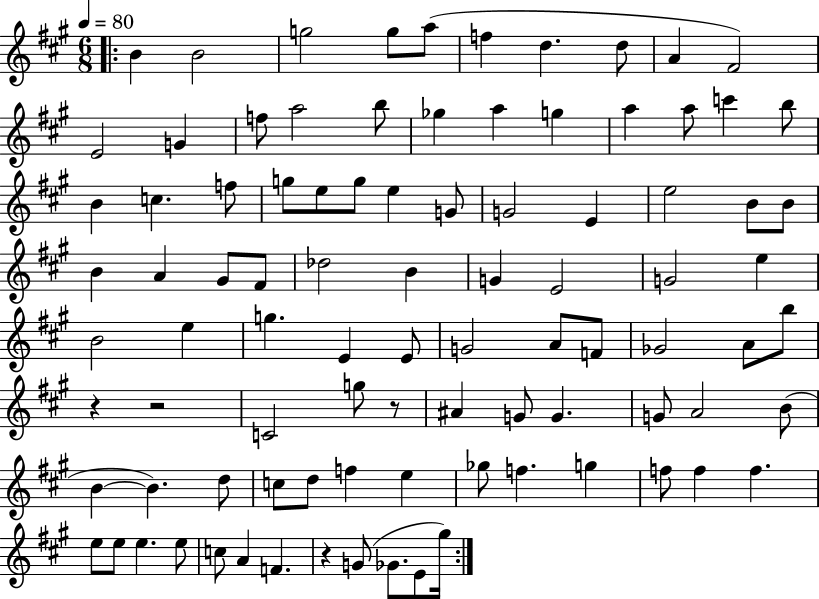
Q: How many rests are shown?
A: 4